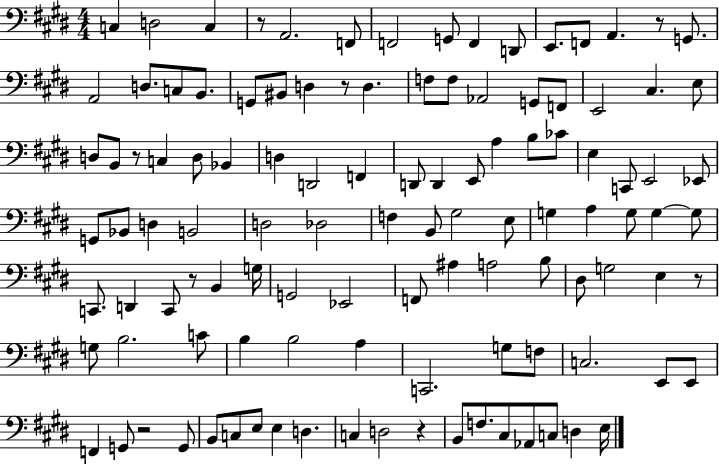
{
  \clef bass
  \numericTimeSignature
  \time 4/4
  \key e \major
  c4 d2 c4 | r8 a,2. f,8 | f,2 g,8 f,4 d,8 | e,8. f,8 a,4. r8 g,8. | \break a,2 d8. c8 b,8. | g,8 bis,8 d4 r8 d4. | f8 f8 aes,2 g,8 f,8 | e,2 cis4. e8 | \break d8 b,8 r8 c4 d8 bes,4 | d4 d,2 f,4 | d,8 d,4 e,8 a4 b8 ces'8 | e4 c,8 e,2 ees,8 | \break g,8 bes,8 d4 b,2 | d2 des2 | f4 b,8 gis2 e8 | g4 a4 g8 g4~ g8 | \break c,8. d,4 c,8 r8 b,4 g16 | g,2 ees,2 | f,8 ais4 a2 b8 | dis8 g2 e4 r8 | \break g8 b2. c'8 | b4 b2 a4 | c,2. g8 f8 | c2. e,8 e,8 | \break f,4 g,8 r2 g,8 | b,8 c8 e8 e4 d4. | c4 d2 r4 | b,8 f8. cis8 aes,8 c8 d4 e16 | \break \bar "|."
}